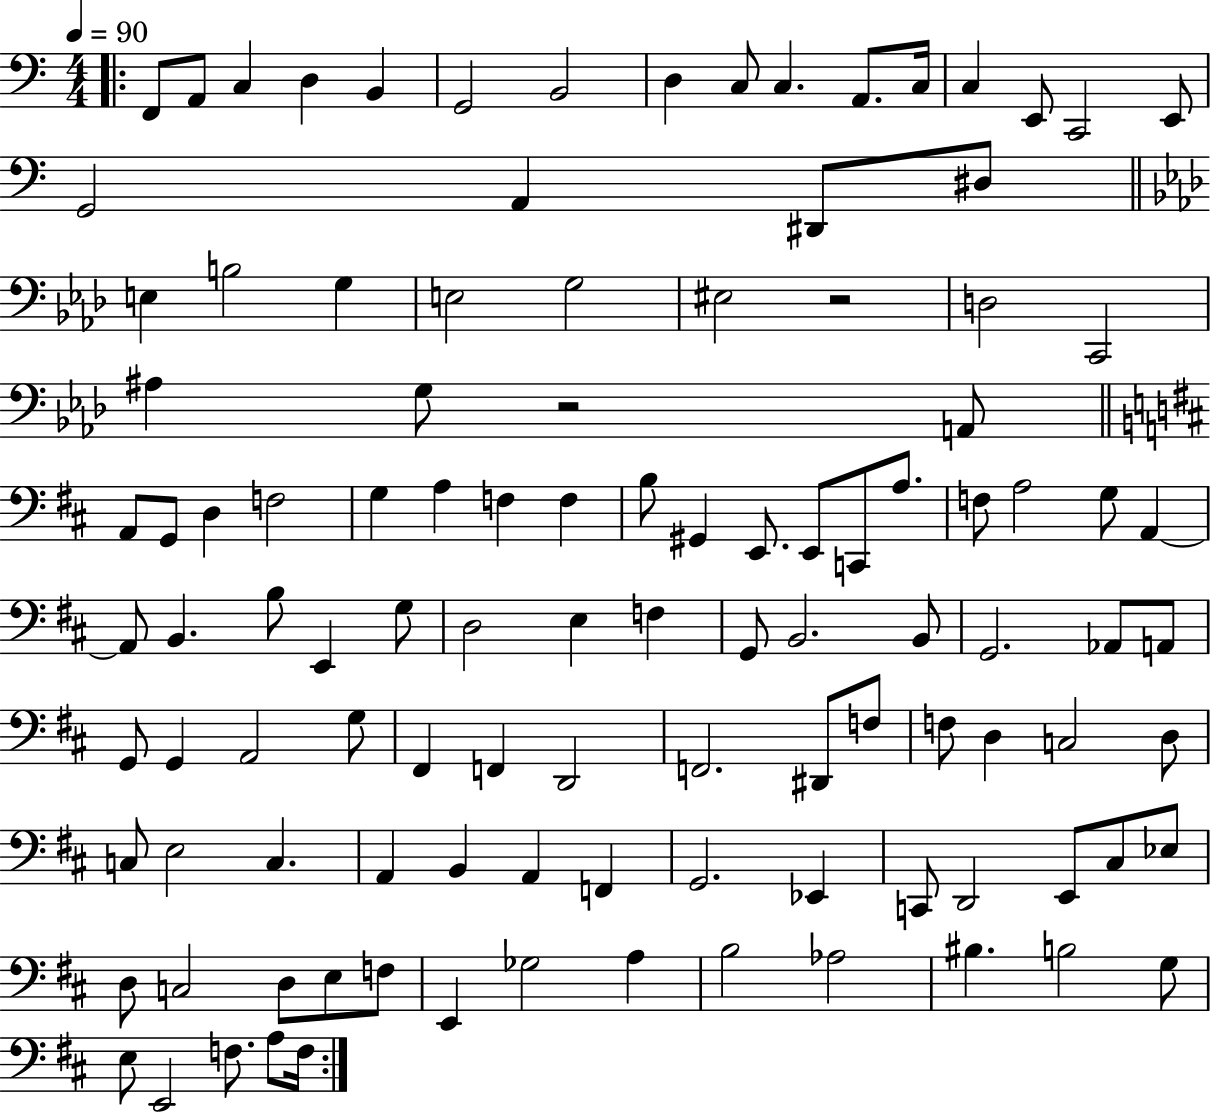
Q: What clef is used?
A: bass